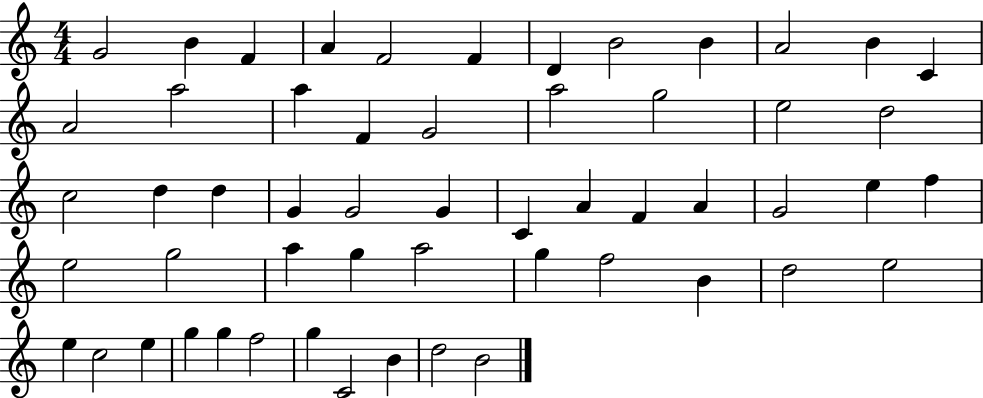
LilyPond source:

{
  \clef treble
  \numericTimeSignature
  \time 4/4
  \key c \major
  g'2 b'4 f'4 | a'4 f'2 f'4 | d'4 b'2 b'4 | a'2 b'4 c'4 | \break a'2 a''2 | a''4 f'4 g'2 | a''2 g''2 | e''2 d''2 | \break c''2 d''4 d''4 | g'4 g'2 g'4 | c'4 a'4 f'4 a'4 | g'2 e''4 f''4 | \break e''2 g''2 | a''4 g''4 a''2 | g''4 f''2 b'4 | d''2 e''2 | \break e''4 c''2 e''4 | g''4 g''4 f''2 | g''4 c'2 b'4 | d''2 b'2 | \break \bar "|."
}